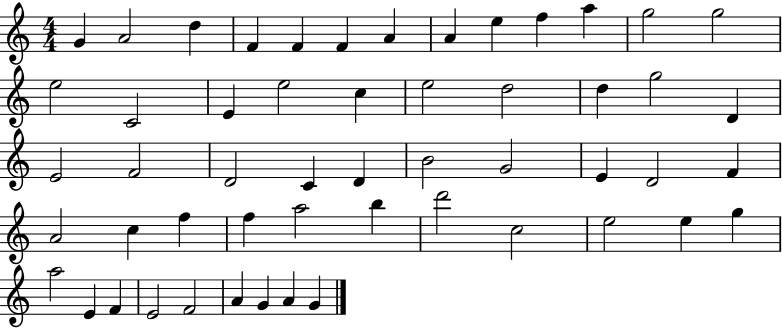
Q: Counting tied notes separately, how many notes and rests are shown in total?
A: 53